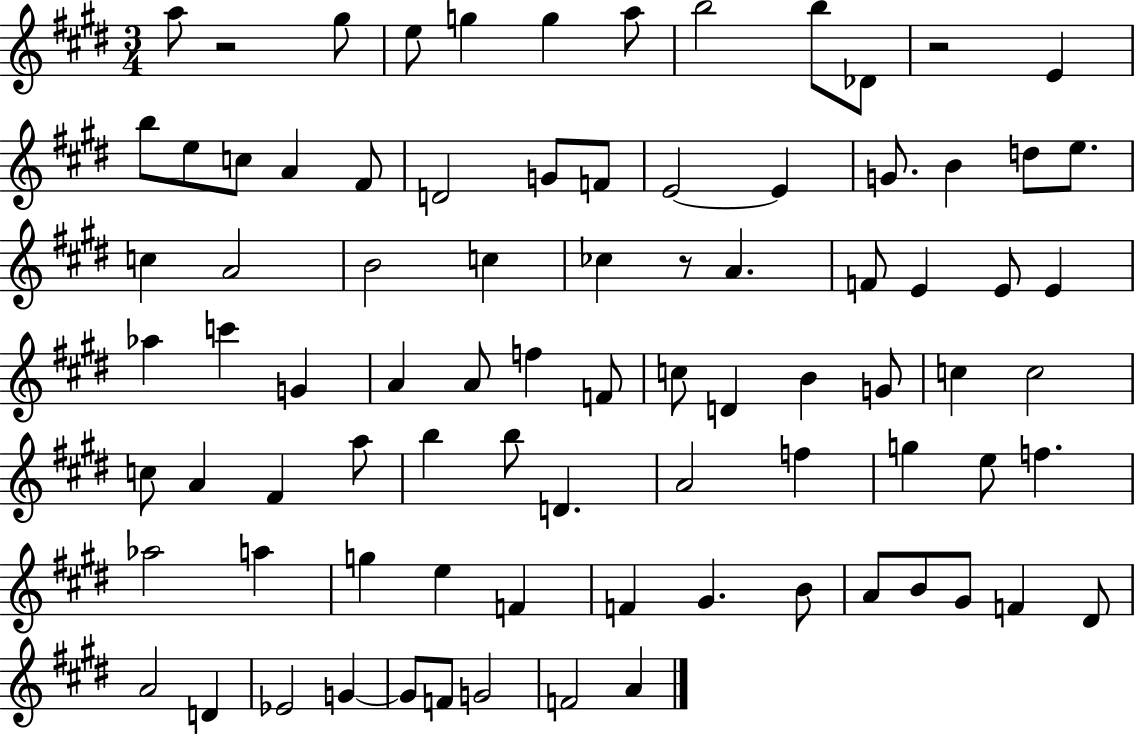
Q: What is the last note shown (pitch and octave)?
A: A4